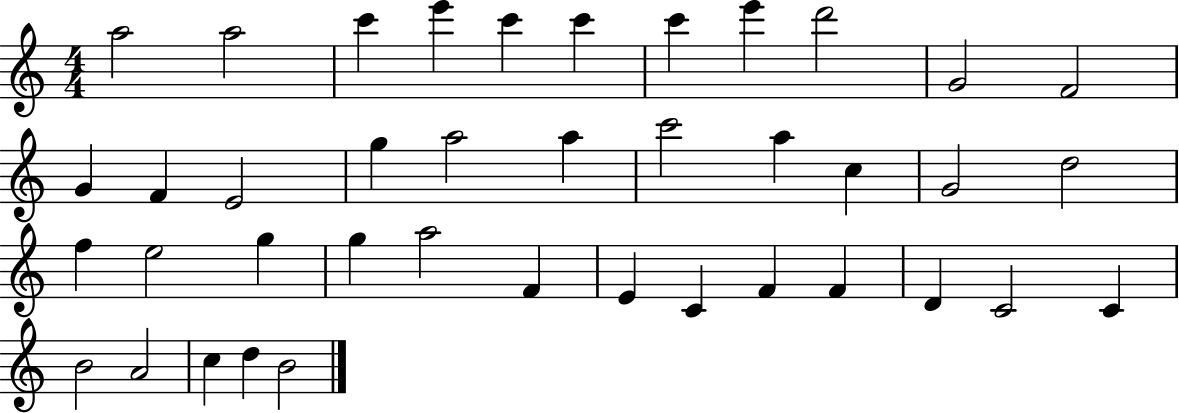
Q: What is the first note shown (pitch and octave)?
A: A5